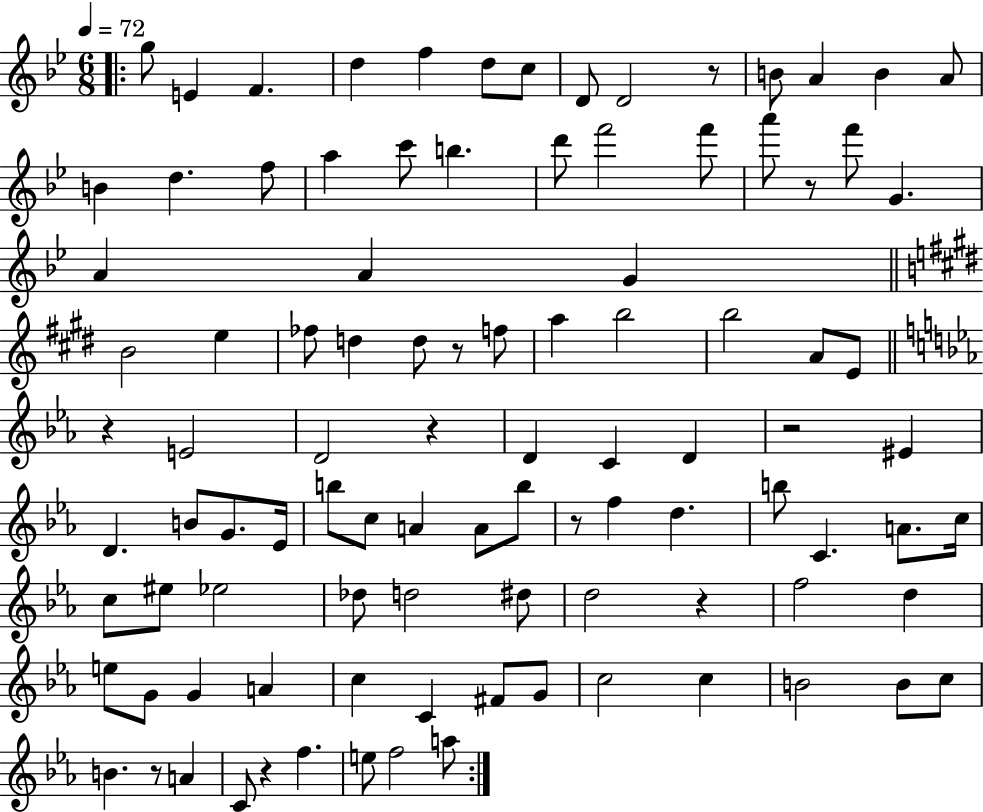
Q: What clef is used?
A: treble